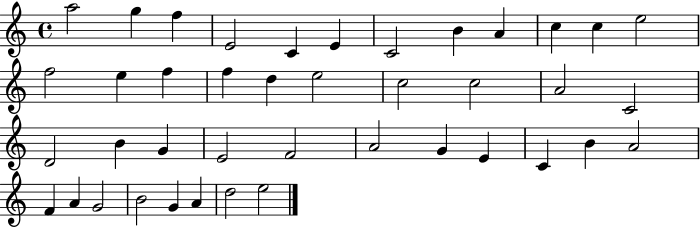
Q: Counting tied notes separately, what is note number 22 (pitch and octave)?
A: C4